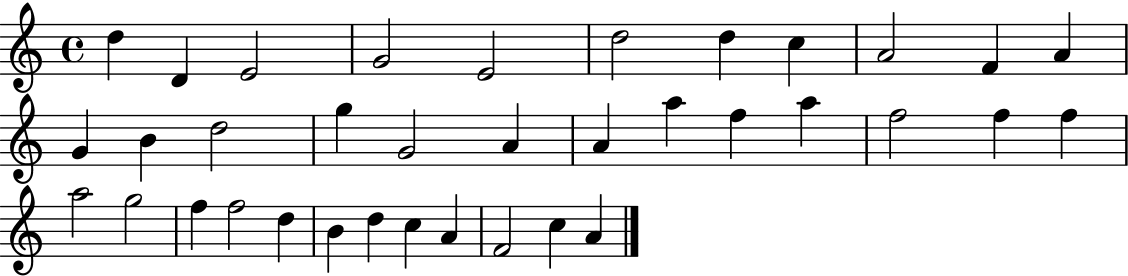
{
  \clef treble
  \time 4/4
  \defaultTimeSignature
  \key c \major
  d''4 d'4 e'2 | g'2 e'2 | d''2 d''4 c''4 | a'2 f'4 a'4 | \break g'4 b'4 d''2 | g''4 g'2 a'4 | a'4 a''4 f''4 a''4 | f''2 f''4 f''4 | \break a''2 g''2 | f''4 f''2 d''4 | b'4 d''4 c''4 a'4 | f'2 c''4 a'4 | \break \bar "|."
}